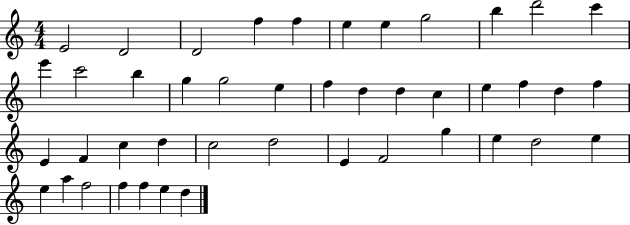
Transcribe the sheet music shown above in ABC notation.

X:1
T:
M:4/4
L:1/8
K:C
E4 D4 | D4 f2 f2 | e2 e2 g4 | b2 d'4 c'2 |
e'2 c'4 b2 | g2 g4 e2 | f2 d2 d2 c2 | e2 f2 d2 f2 |
E2 F2 c2 d2 | c4 d4 | E2 F4 g2 | e2 d4 e2 |
e2 a2 f4 | f2 f2 e2 d2 |]